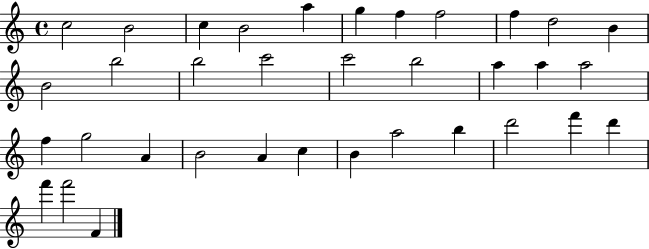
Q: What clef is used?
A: treble